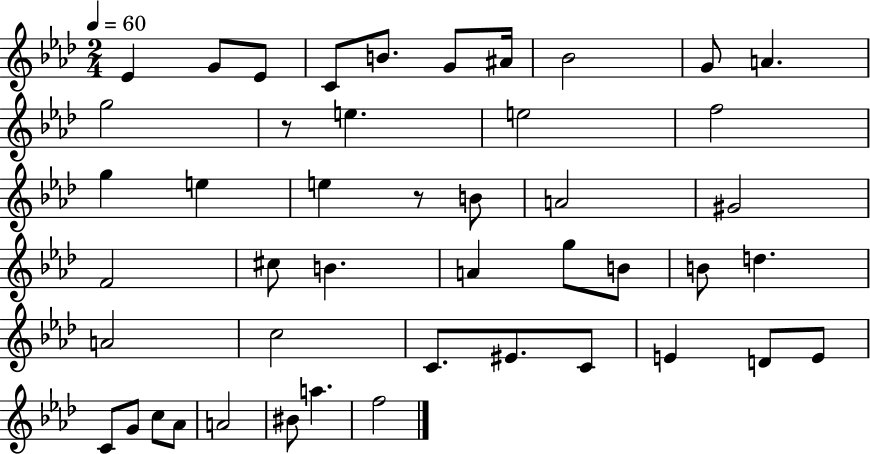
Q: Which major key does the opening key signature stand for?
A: Ab major